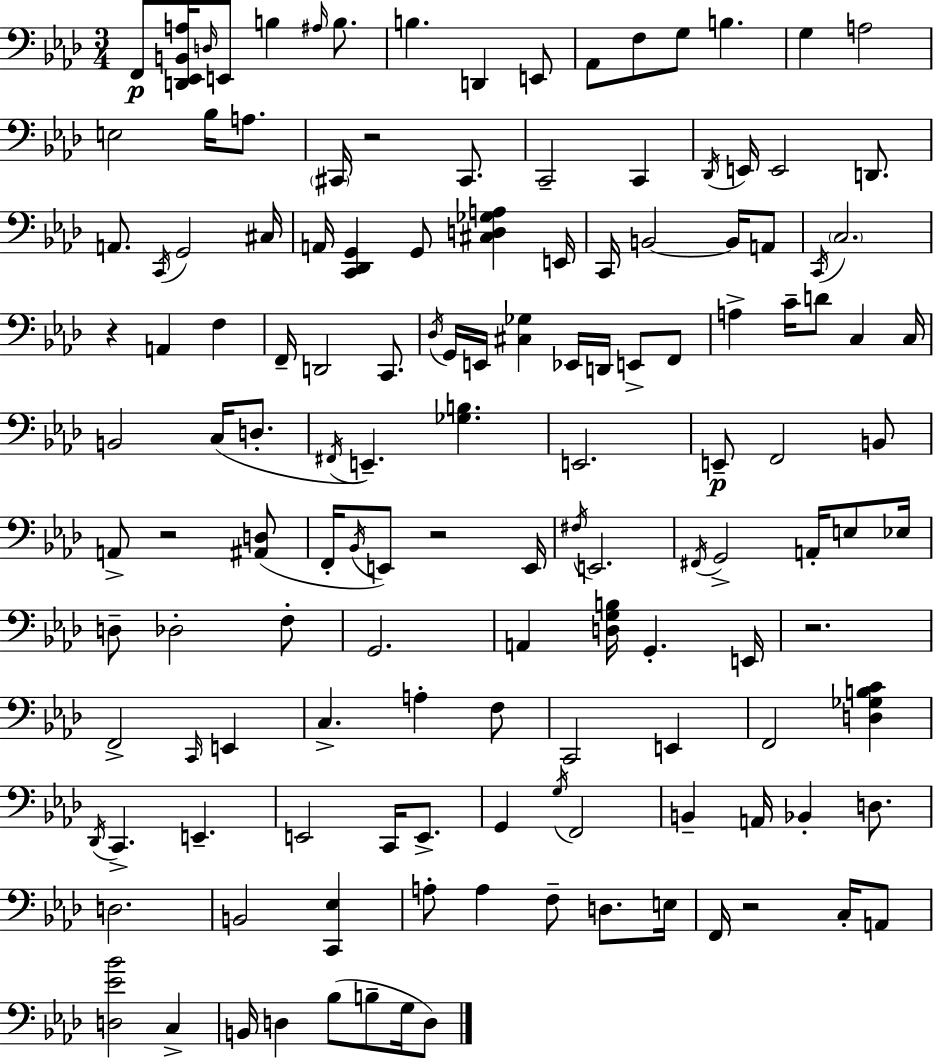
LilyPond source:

{
  \clef bass
  \numericTimeSignature
  \time 3/4
  \key f \minor
  f,8\p <d, ees, b, a>16 \grace { d16 } e,8 b4 \grace { ais16 } b8. | b4. d,4 e,8 | aes,8 f8 g8 b4. | g4 a2 | \break e2 bes16 a8. | \parenthesize cis,16 r2 cis,8. | c,2-- c,4 | \acciaccatura { des,16 } e,16 e,2 d,8. | \break a,8. \acciaccatura { c,16 } g,2 cis16 | a,16 <c, des, g,>4 g,8 <cis d ges a>4 e,16 | c,16 b,2~ b,16 a,8 | \acciaccatura { c,16 } \parenthesize c2. | \break r4 a,4 f4 | f,16-- d,2 c,8. | \acciaccatura { des16 } g,16 e,16 <cis ges>4 ees,16 d,16 e,8-> f,8 | a4-> c'16-- d'8 c4 c16 | \break b,2 c16( d8.-. | \acciaccatura { fis,16 }) e,4.-- <ges b>4. | e,2. | e,8--\p f,2 b,8 | \break a,8-> r2 <ais, d>8( | f,16-. \acciaccatura { bes,16 } e,8) r2 e,16 | \acciaccatura { fis16 } e,2. | \acciaccatura { fis,16 } g,2-> a,16-. e8 ees16 | \break d8-- des2-. f8-. | g,2. | a,4 <d g b>16 g,4.-. e,16 | r2. | \break f,2-> \grace { c,16 } e,4 | c4.-> a4-. f8 | c,2 e,4 | f,2 <d ges b c'>4 | \break \acciaccatura { des,16 } c,4.-> e,4.-- | e,2 c,16 e,8.-> | g,4 \acciaccatura { g16 } f,2 | b,4-- a,16 bes,4-. d8. | \break d2. | b,2 <c, ees>4 | a8-. a4 f8-- d8. e16 | f,16 r2 c16-. a,8 | \break <d ees' bes'>2 c4-> | b,16 d4 bes8( b8-- g16 d8) | \bar "|."
}